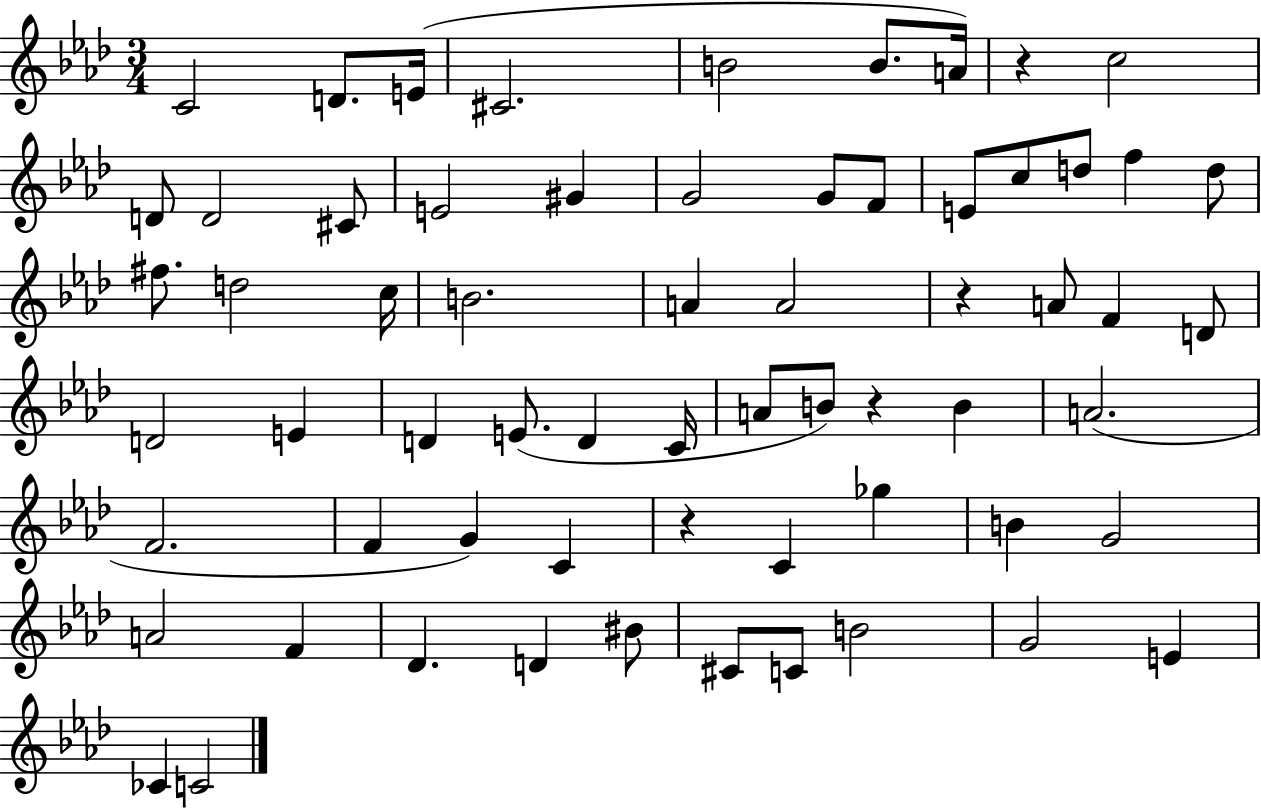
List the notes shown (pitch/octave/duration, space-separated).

C4/h D4/e. E4/s C#4/h. B4/h B4/e. A4/s R/q C5/h D4/e D4/h C#4/e E4/h G#4/q G4/h G4/e F4/e E4/e C5/e D5/e F5/q D5/e F#5/e. D5/h C5/s B4/h. A4/q A4/h R/q A4/e F4/q D4/e D4/h E4/q D4/q E4/e. D4/q C4/s A4/e B4/e R/q B4/q A4/h. F4/h. F4/q G4/q C4/q R/q C4/q Gb5/q B4/q G4/h A4/h F4/q Db4/q. D4/q B#4/e C#4/e C4/e B4/h G4/h E4/q Cb4/q C4/h